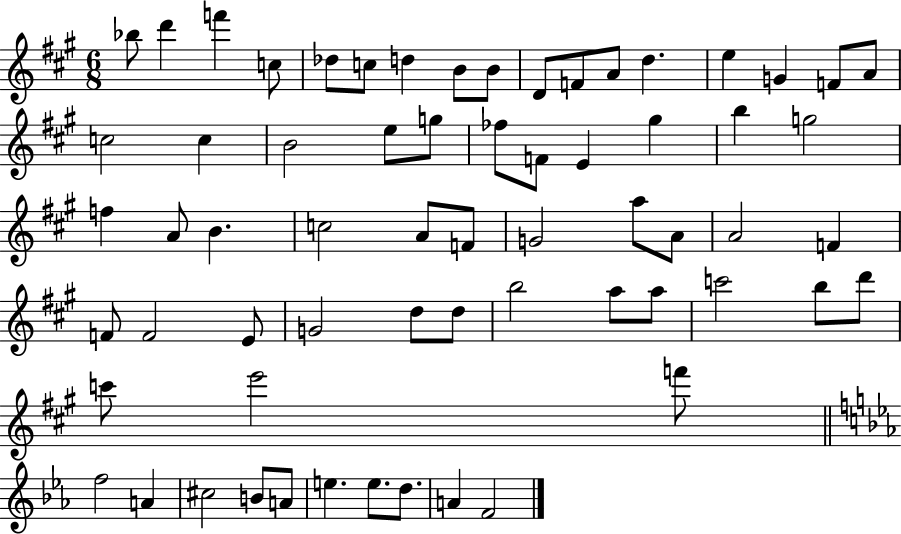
X:1
T:
M:6/8
L:1/8
K:A
_b d'2 =f'2 =c | _d =c =d2 B B | D =F A d3 | e2 =G2 =F A |
=c4 =c2 | B4 e =g | _f =F E2 g2 | b2 =g4 |
=f2 A B3 | =c4 A =F | =G4 a A | A4 =F2 |
=F =F4 E | =G4 d d | b4 a a | =c'4 b d' |
=c' e'4 =f' ||
K:Eb
f4 =A2 | ^c4 =B =A | =e3 =e3/2 d3/2 | =A2 F4 |]